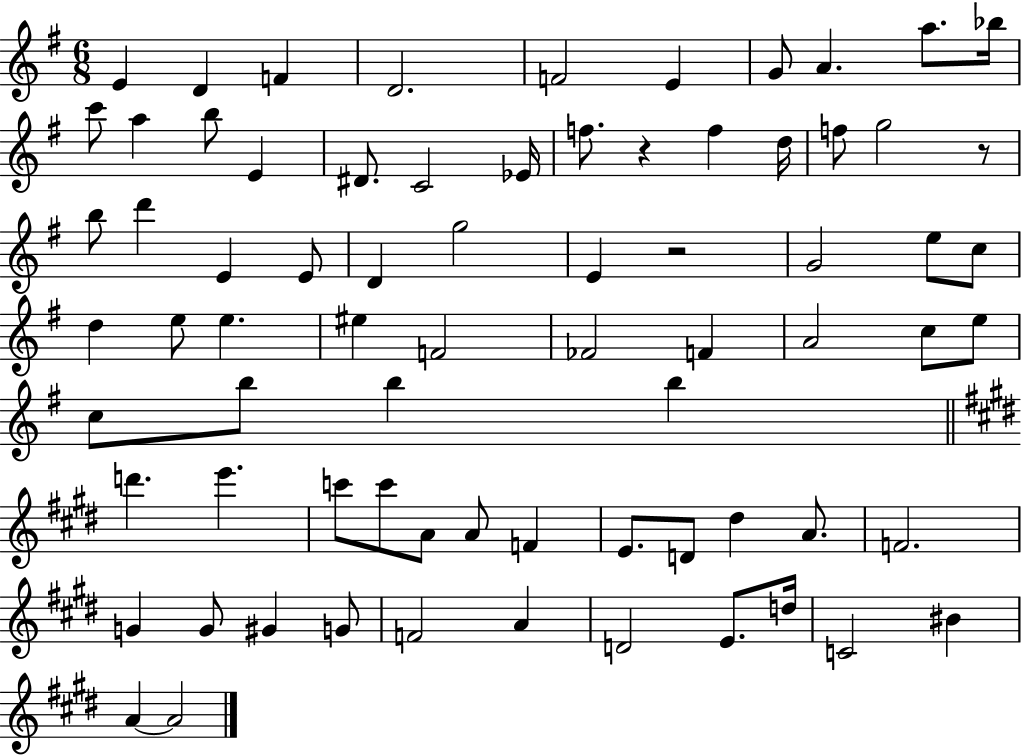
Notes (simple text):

E4/q D4/q F4/q D4/h. F4/h E4/q G4/e A4/q. A5/e. Bb5/s C6/e A5/q B5/e E4/q D#4/e. C4/h Eb4/s F5/e. R/q F5/q D5/s F5/e G5/h R/e B5/e D6/q E4/q E4/e D4/q G5/h E4/q R/h G4/h E5/e C5/e D5/q E5/e E5/q. E#5/q F4/h Fb4/h F4/q A4/h C5/e E5/e C5/e B5/e B5/q B5/q D6/q. E6/q. C6/e C6/e A4/e A4/e F4/q E4/e. D4/e D#5/q A4/e. F4/h. G4/q G4/e G#4/q G4/e F4/h A4/q D4/h E4/e. D5/s C4/h B#4/q A4/q A4/h